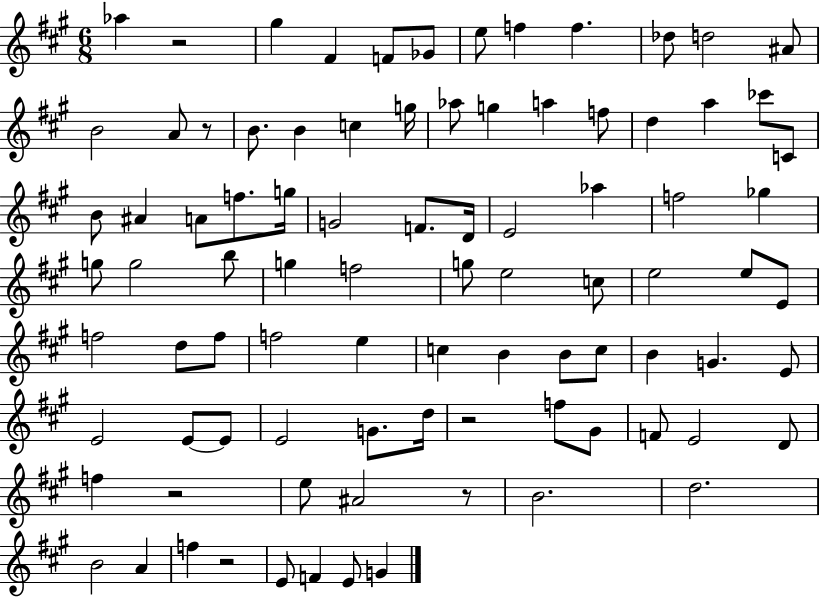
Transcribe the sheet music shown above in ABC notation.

X:1
T:
M:6/8
L:1/8
K:A
_a2 z4 | g2 F2 =F _G | e =f2 =f3 | _d =d4 ^A |
B4 A z | B3/2 B2 =c2 =g/2 | _a =g2 =a2 =f | d2 a2 _c' =C |
B ^A2 =A =f3/2 =g/2 | =G4 =F3/2 D/2 | E4 _a2 | =f4 _g2 |
=g =g4 b | =g2 =f4 | =g e4 =c | e4 e E |
=f4 d =f | =f4 e2 | =c2 B2 B =c | B2 =G3 E |
E4 E- E | E4 =G3/2 d/2 | z4 =f G | =F E4 D |
=f2 z4 | e ^A4 z | B6 | d6 |
B4 A2 | =f2 z4 | E =F2 E =G2 |]